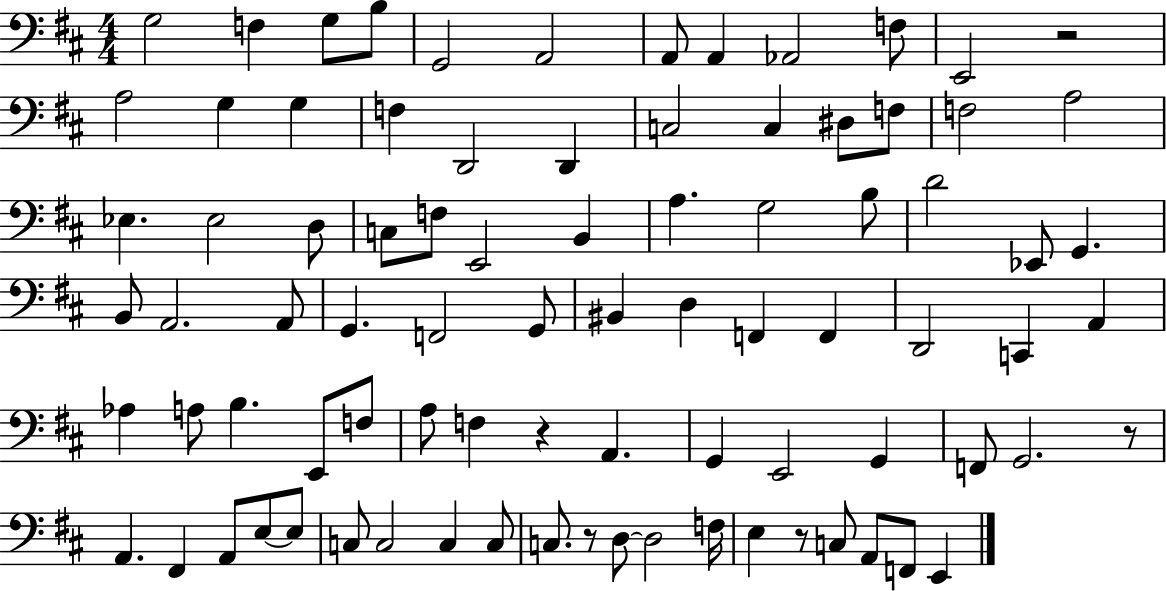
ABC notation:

X:1
T:
M:4/4
L:1/8
K:D clef=bass
G,4 =F,2 G, B, | G,,4 A,,4 | A,, A,,2 _A,,4 =F, | E,,4 z4 |
A,4 G,2 G,2 | =F,2 D,,4 D,,2 | =C,4 =C,2 ^D, =F, | =F,4 A,4 |
_E,3 _E,4 D, | =C, =F, E,,4 B,,2 | A,3 G,4 B, | D4 _E,, G,,3 |
B,, A,,6 A,, | G,,3 =F,,4 G,, | ^B,,2 D,2 =F,,2 =F,,2 | D,,4 =C,,2 A,,2 |
_A,2 =A, B,3 E,, =F, | A, =F,2 z2 A,,3 | G,,2 E,,4 G,,2 | =F,, G,,6 z |
A,,3 F,,2 A,, E,- E, | =C, =C,4 =C,2 =C, | =C,3/2 z D,- D,4 =F,/2 | E,2 z =C, A,, =F,, E,,2 |]